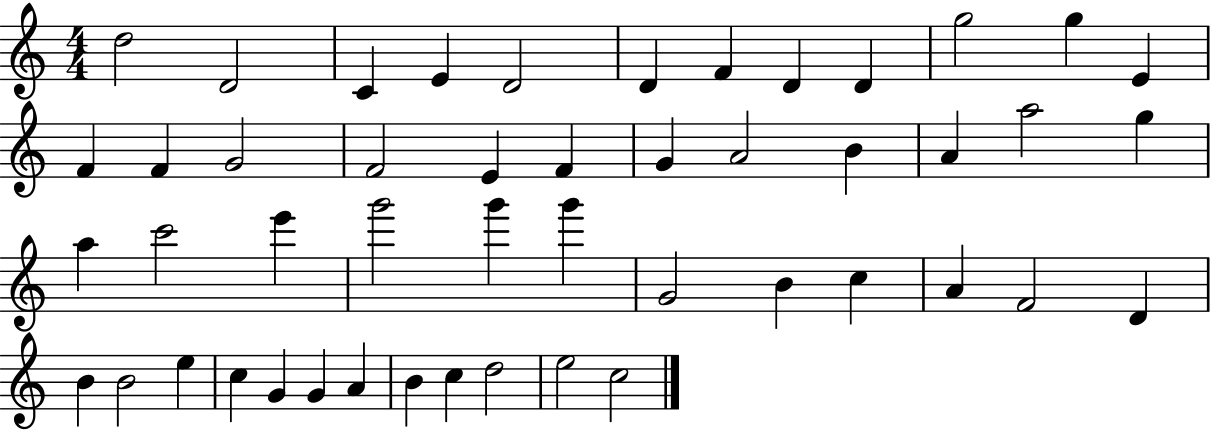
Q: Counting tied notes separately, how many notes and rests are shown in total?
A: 48